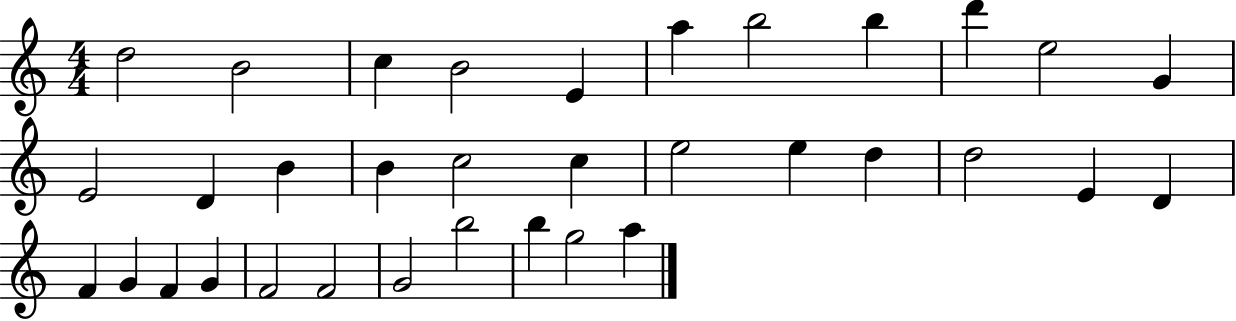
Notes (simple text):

D5/h B4/h C5/q B4/h E4/q A5/q B5/h B5/q D6/q E5/h G4/q E4/h D4/q B4/q B4/q C5/h C5/q E5/h E5/q D5/q D5/h E4/q D4/q F4/q G4/q F4/q G4/q F4/h F4/h G4/h B5/h B5/q G5/h A5/q